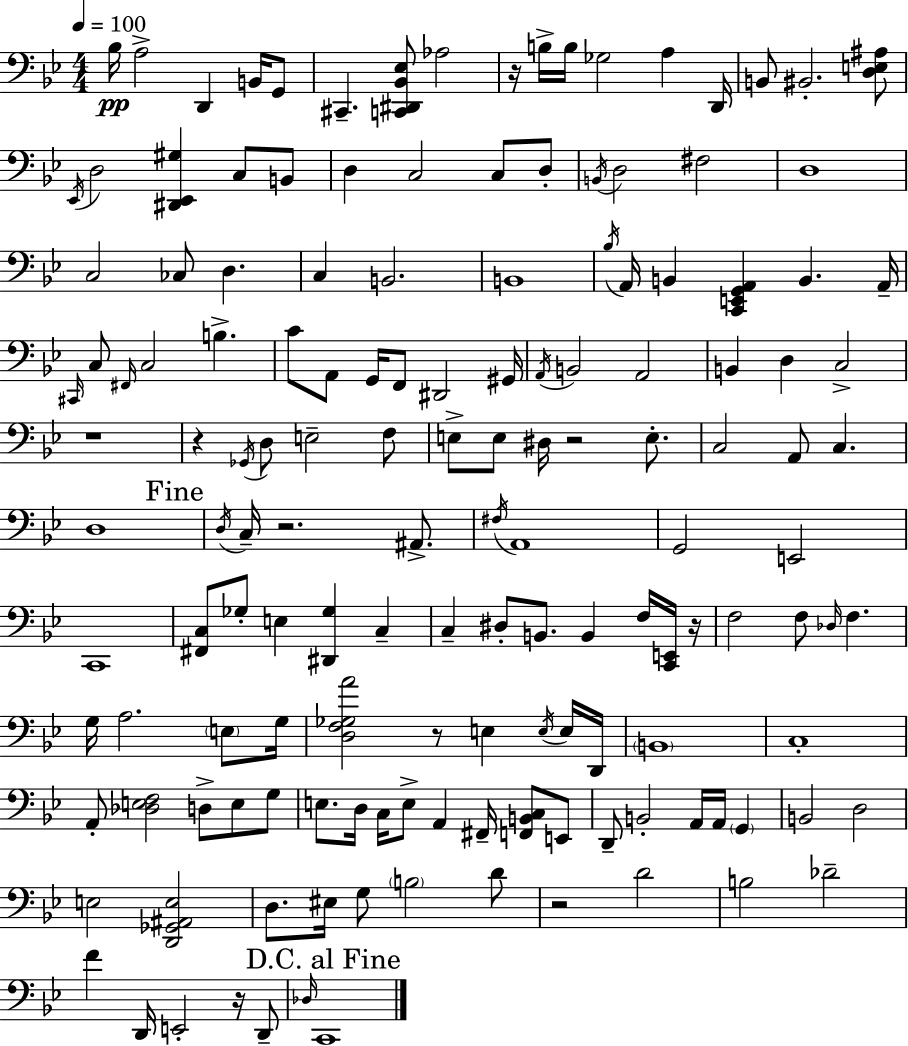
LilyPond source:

{
  \clef bass
  \numericTimeSignature
  \time 4/4
  \key g \minor
  \tempo 4 = 100
  bes16\pp a2-> d,4 b,16 g,8 | cis,4.-- <c, dis, bes, ees>8 aes2 | r16 b16-> b16 ges2 a4 d,16 | b,8 bis,2.-. <d e ais>8 | \break \acciaccatura { ees,16 } d2 <dis, ees, gis>4 c8 b,8 | d4 c2 c8 d8-. | \acciaccatura { b,16 } d2 fis2 | d1 | \break c2 ces8 d4. | c4 b,2. | b,1 | \acciaccatura { bes16 } a,16 b,4 <c, e, g, a,>4 b,4. a,16-- | \break \grace { cis,16 } c8 \grace { fis,16 } c2 b4.-> | c'8 a,8 g,16 f,8 dis,2 gis,16 | \acciaccatura { a,16 } b,2 a,2 | b,4 d4 c2-> | \break r1 | r4 \acciaccatura { ges,16 } d8 e2-- f8 | e8-> e8 dis16 r2 e8.-. | c2 a,8 c4. | \break d1 | \once \override Score.RehearsalMark.break-visibility = #begin-of-line-invisible \once \override Score.RehearsalMark.self-alignment-X = #RIGHT \mark "Fine" \acciaccatura { d16 } c16-- r2. ais,8.-> | \acciaccatura { fis16 } a,1 | g,2 e,2 | \break c,1 | <fis, c>8 ges8-. e4 <dis, ges>4 c4-- | c4-- dis8-. b,8. b,4 f16 <c, e,>16 r16 | f2 f8 \grace { des16 } f4. | \break g16 a2. \parenthesize e8 g16 | <d f ges a'>2 r8 e4 \acciaccatura { e16 } e16 d,16 | \parenthesize b,1 | c1-. | \break a,8-. <des e f>2 d8-> e8 g8 | e8. d16 c16 e8-> a,4 fis,16-- <f, b, c>8 e,8 | d,8-- b,2-. a,16 a,16 \parenthesize g,4 | b,2 d2 | \break e2 <d, ges, ais, e>2 | d8. eis16 g8 \parenthesize b2 d'8 | r2 d'2 | b2 des'2-- | \break f'4 d,16 e,2-. r16 d,8-- | \grace { des16 } c,1 | \once \override Score.RehearsalMark.break-visibility = #begin-of-line-invisible \once \override Score.RehearsalMark.self-alignment-X = #RIGHT \mark "D.C. al Fine" \bar "|."
}